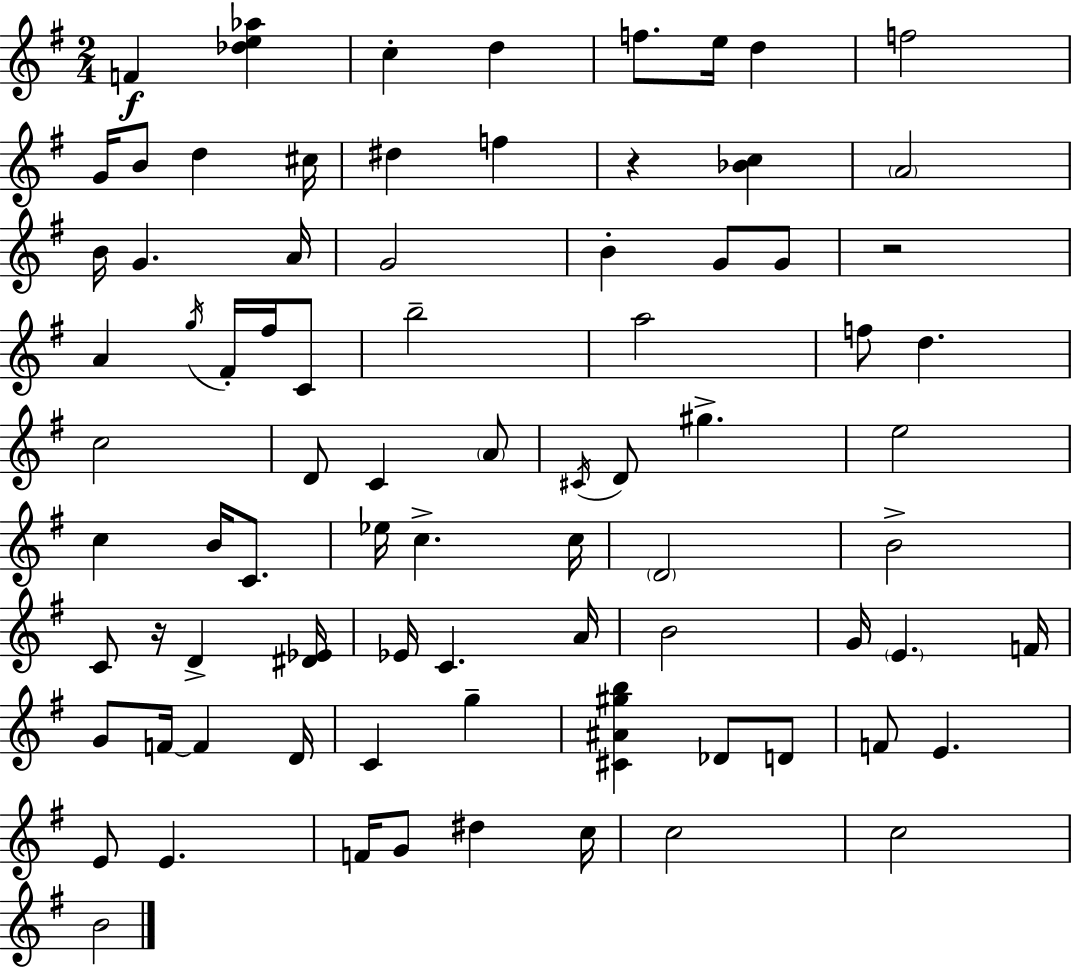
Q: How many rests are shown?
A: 3